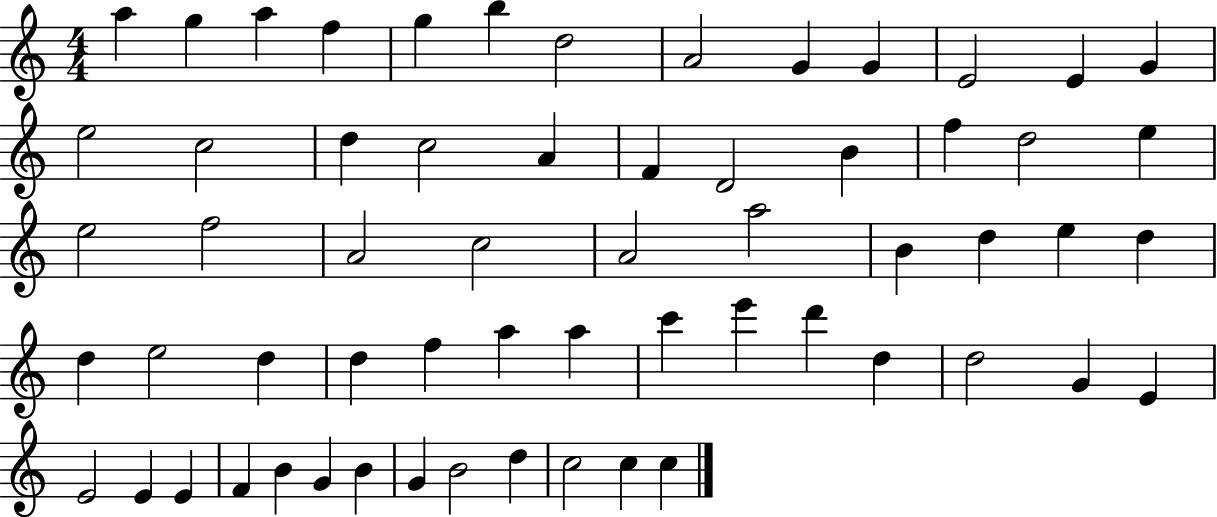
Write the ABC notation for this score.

X:1
T:
M:4/4
L:1/8
K:C
a2 g2 a2 f2 | g2 b2 d4 | A4 G2 G2 | E4 E2 G2 |
e4 c4 | d2 c4 A2 | F2 D4 B2 | f2 d4 e2 |
e4 f4 | A4 c4 | A4 a4 | B2 d2 e2 d2 |
d2 e4 d2 | d2 f2 a2 a2 | c'2 e'2 d'2 d2 | d4 G2 E2 |
E4 E2 E2 | F2 B2 G2 B2 | G2 B4 d2 | c4 c2 c2 |]